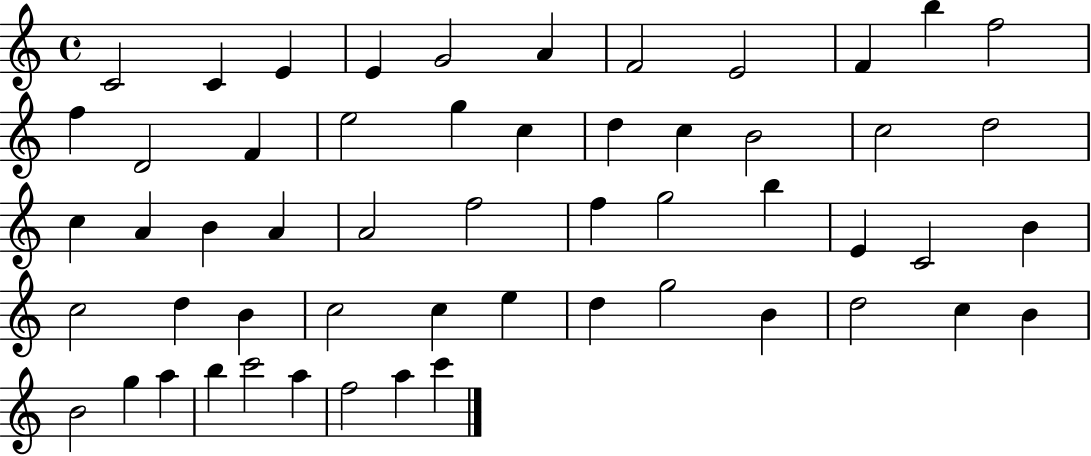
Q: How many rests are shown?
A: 0